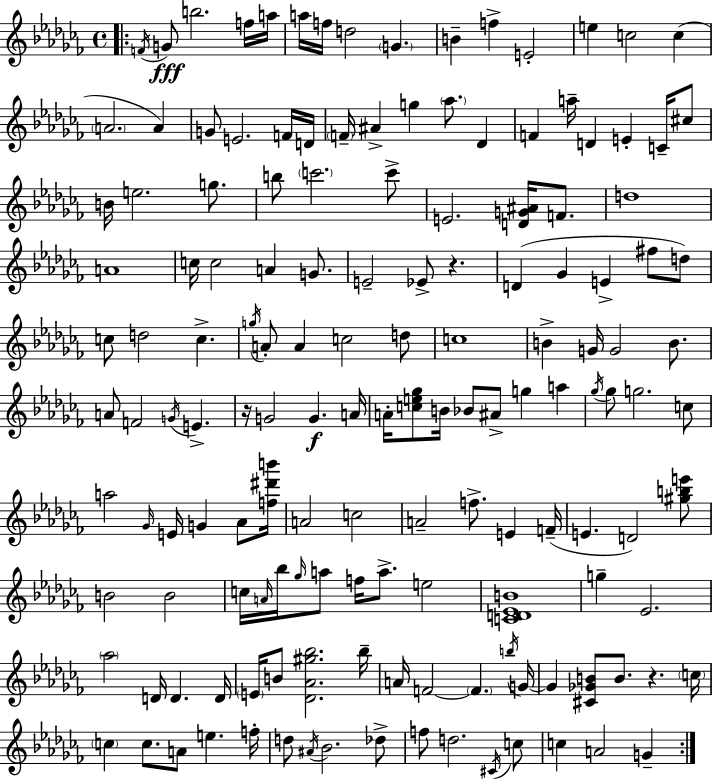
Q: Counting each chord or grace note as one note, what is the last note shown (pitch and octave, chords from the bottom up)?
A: G4